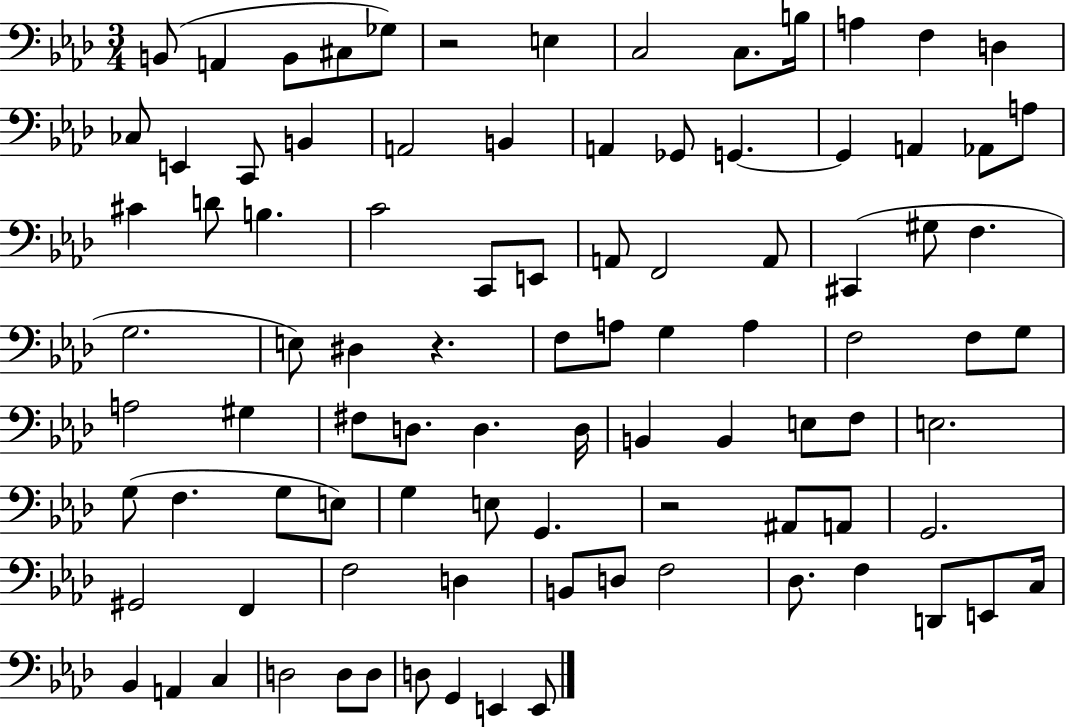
X:1
T:
M:3/4
L:1/8
K:Ab clef=bass
(=B,, =A,,2 =B,, ^C, _G,) | z4 =E,2 | C,4 C,3/2 =B,/2 | =A,2 F,2 =D,2 |
_C, =E,,2 =C,, =B,,2 | =A,,4 =B,,2 | =A,,2 _G,, =G,,3- | G,,2 =A,,2 _A,, =A, |
^C2 =D =B,3 | C4 C,, =E,, | =A,, F,,4 =A,, | (^C,,2 ^G, F,3 |
G,6 | =E,) ^D,2 z3 | F, =A, G,2 =A,2 | F,4 F, G, |
=A,4 ^G,2 | ^F, =D,3/2 =D,3 =D,/2 | =B,,2 =B,,2 =E, F, | =E,6 |
(G, F,3 G, =E,) | G,2 =E, G,,3 | z4 ^A,, =A,, | G,,6 |
^G,,4 F,,2 | F,4 =D,2 | =B,, =D, F,4 | D,3/2 F,2 =D,, =E,, C,/2 |
B,,2 =A,,2 C,2 | =D,4 =D, =D, | =D, G,,2 =E,,2 =E,, |]